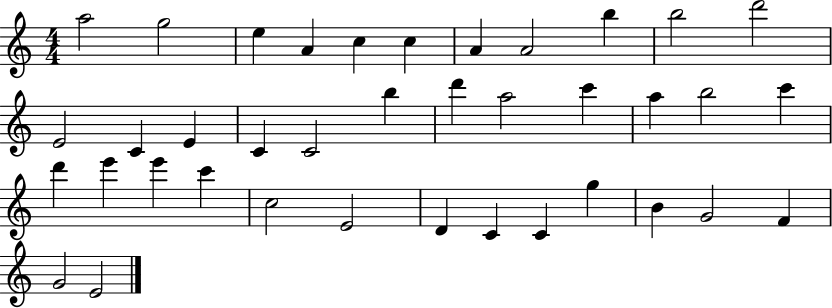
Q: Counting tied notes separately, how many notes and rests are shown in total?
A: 38